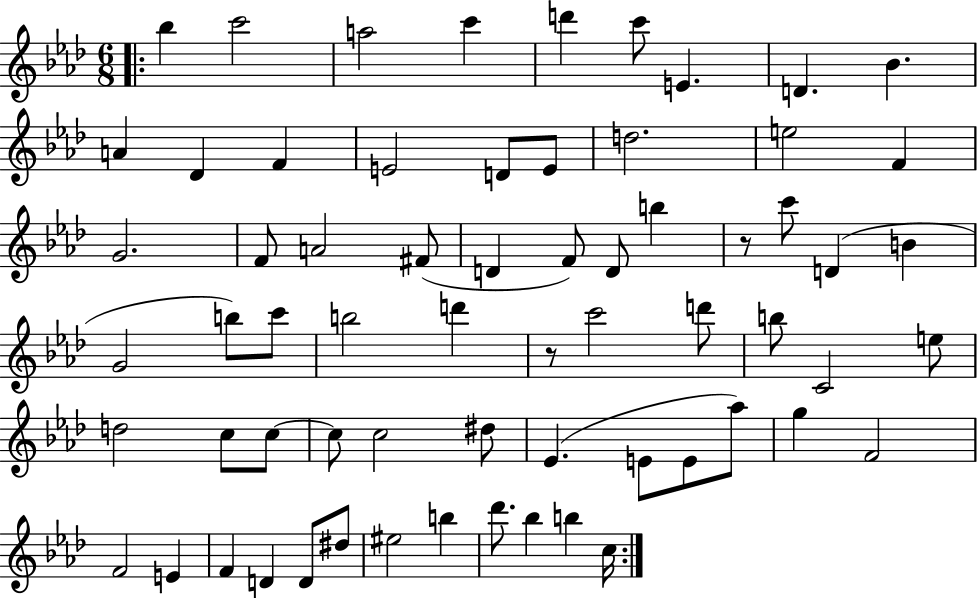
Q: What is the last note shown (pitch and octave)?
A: C5